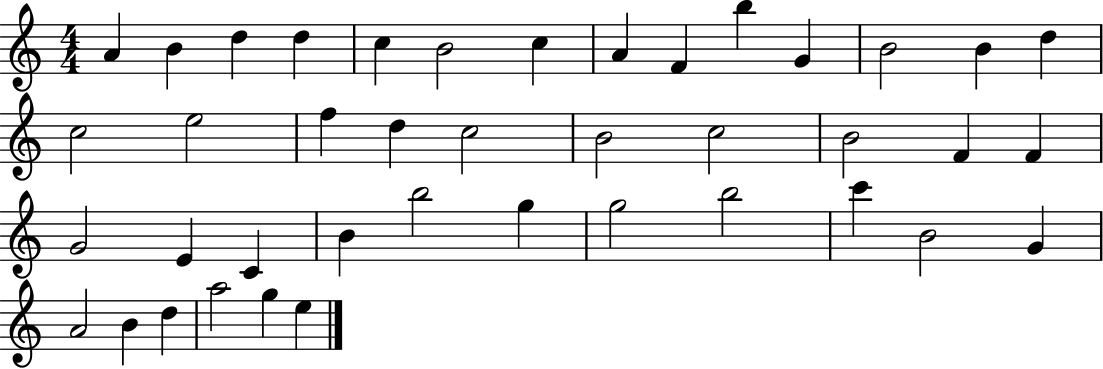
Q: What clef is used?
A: treble